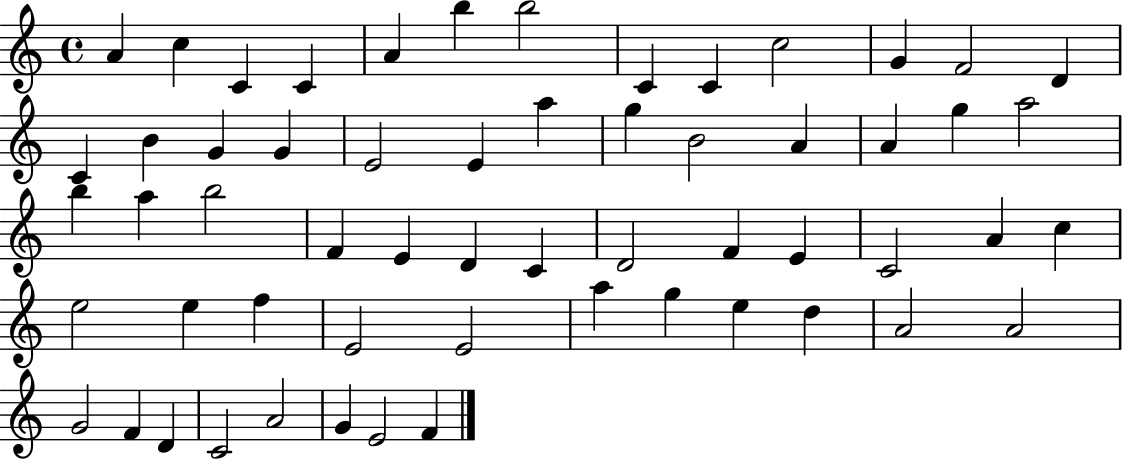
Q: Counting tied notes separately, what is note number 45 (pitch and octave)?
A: A5